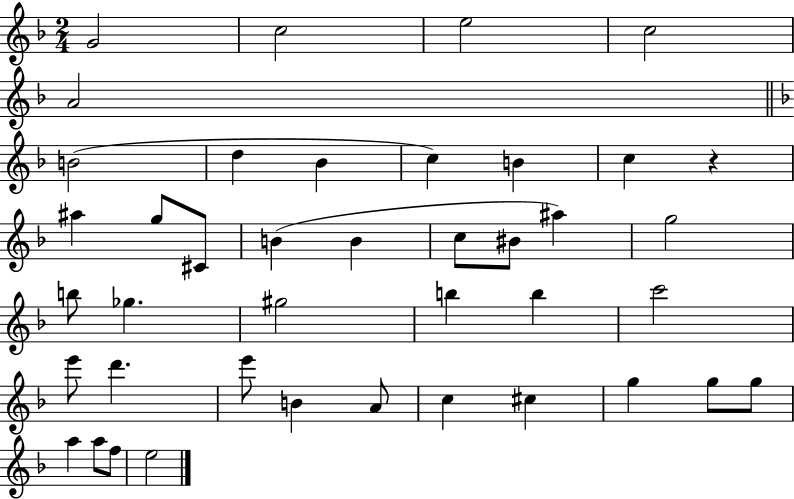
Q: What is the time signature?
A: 2/4